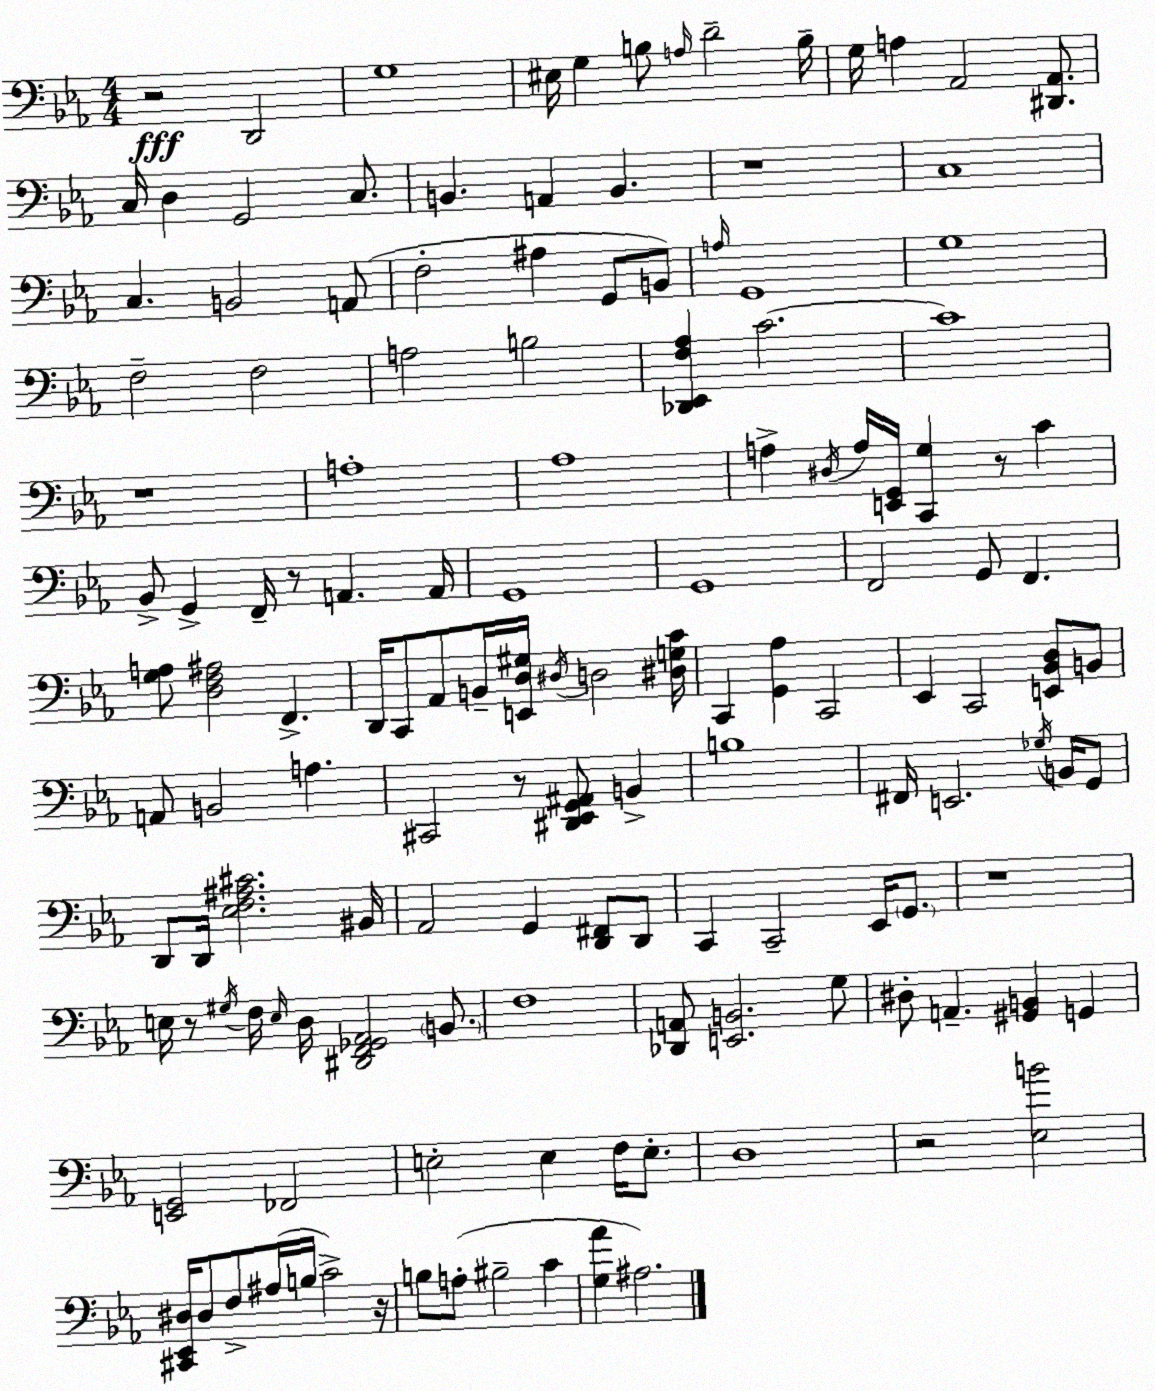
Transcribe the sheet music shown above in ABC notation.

X:1
T:
M:4/4
L:1/8
K:Eb clef=bass
!fff!z4 D,,4 | G,8 | ^E,/2 G,2 =B, {=A,/2} !tenuto!D4 !tenuto!=B,/2 | G,/2 =A,2 _A,,4 [^D,,_A,,]3/2 |
C,/2 D,2 G,,4 C,3/2 | =B,,3 =A,,2 =B,,3 | z8 | C,8 |
C,3 =B,,4 (=A,, | .F,4 ^A,2 G,, =B,,) | {=A,/2} G,,8 | G,8 |
!tenuto!F,4 F,4 | =A,4 =B,4 | [_D,,E,,F,A,]2 C6- | C8 |
z8 | .=A,8 | A,8 | !accent!=A,2 {/^D,/2} =A,/2 [=E,,G,,]/2 [C,,G,]2 z C2 |
!accent!B,, !accent!G,,2 !tenuto!F,,/2 z =A,,3 =A,,/2 | G,,8 | G,,8 | F,,4 G,, F,,3 |
[G,=A,] [D,F,^A,]4 !accent!F,,3 | D,,/2 C,, A,, !tenuto!=B,,/2 [=E,,D,^G,]/2 {/^D,/2} =D,4 [^D,=G,C]/2 | C,,2 [G,,A,]2 C,,4 | E,,2 C,,4 [=E,,B,,D,] =B,, |
=A,, =B,,4 =A,3 | ^C,,4 z [^D,,E,,G,,^A,,] !accent!=B,,2 | =B,8 | ^F,,/2 =E,,6 {/_G,/2} =B,,/2 =G,, |
D,, D,,/2 [E,F,^A,^C]6 ^B,,/2 | A,,4 G,,2 [D,,^F,,] D,, | C,,2 !tenuto!C,,4 E,,/2 G,,3/2 | z8 |
=E,/2 z {/^G,/2} F,/2 {=E,/2} D,/2 [^D,,F,,_G,,A,,]4 =B,,3/2 | F,8 | [_D,,=A,,] [=E,,=B,,]6 G, | .^D, !tenuto!=A,,3 [^G,,=B,,]2 =G,,2 |
[=E,,G,,]4 _F,,4 | .=E,4 =E,2 F,/2 .=E,3/2 | D,8 | z4 [E,=B]4 |
[^C,,E,,^D,]/2 ^D, !accent!F, (^A,/2 =B,/2 !accent!=C4) z/2 | =B, (.=A, !tenuto!^B,4 C2 | [G,A]2 ^A,6) |]